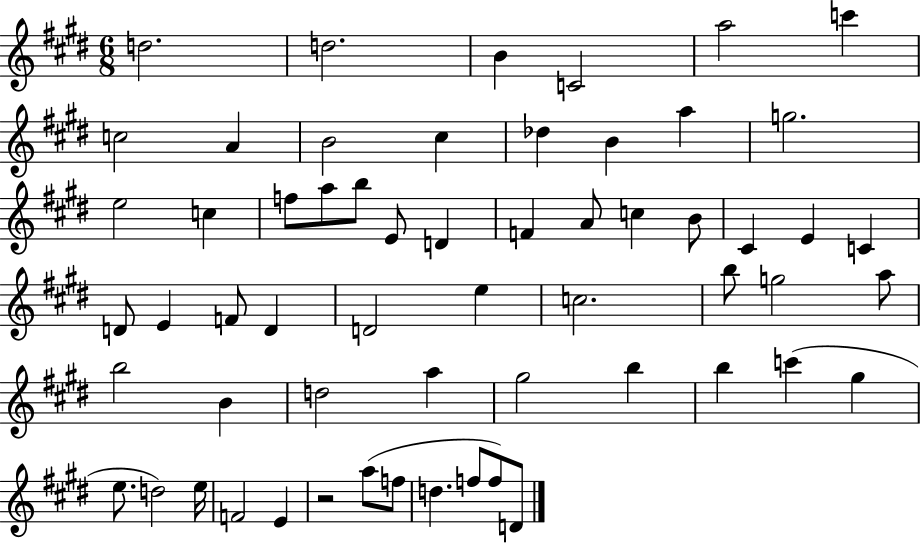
{
  \clef treble
  \numericTimeSignature
  \time 6/8
  \key e \major
  d''2. | d''2. | b'4 c'2 | a''2 c'''4 | \break c''2 a'4 | b'2 cis''4 | des''4 b'4 a''4 | g''2. | \break e''2 c''4 | f''8 a''8 b''8 e'8 d'4 | f'4 a'8 c''4 b'8 | cis'4 e'4 c'4 | \break d'8 e'4 f'8 d'4 | d'2 e''4 | c''2. | b''8 g''2 a''8 | \break b''2 b'4 | d''2 a''4 | gis''2 b''4 | b''4 c'''4( gis''4 | \break e''8. d''2) e''16 | f'2 e'4 | r2 a''8( f''8 | d''4. f''8 f''8) d'8 | \break \bar "|."
}